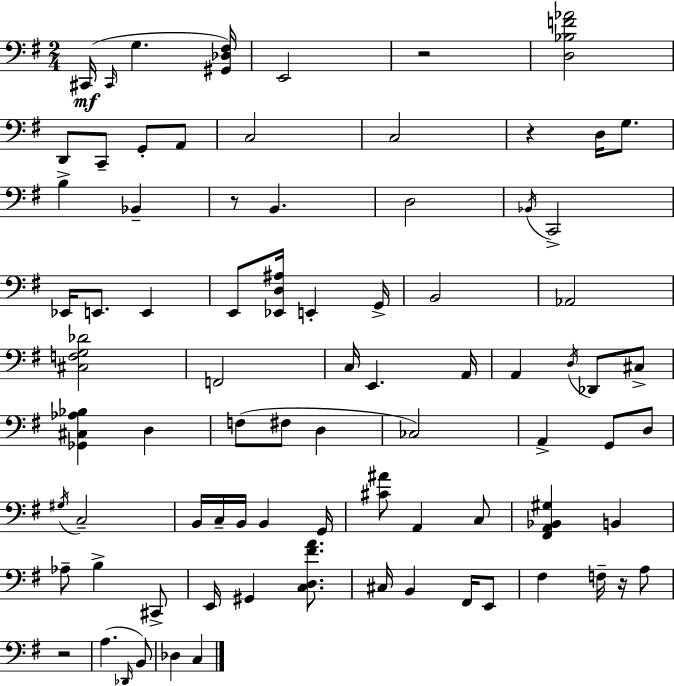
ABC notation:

X:1
T:
M:2/4
L:1/8
K:Em clef=bass
(!mf!^C,,/2 {^C,,/2} G,3 [^G,,_D,F,]/2) | E,,4 | z4 | [D,_B,=F_A]4 |
D,, !tenuto!C,, .G,, A,, | C,4 | C,4 | z2 D,/2 G,3/2 |
!accent!B,2 !tenuto!_B,,2 | z B,,3 | D,4 | {/_B,,/2} !accent!C,,4 |
_E,,/2 =E,,3/2 =E,,2 | E,, [_E,,D,^A,]/2 .=E,,2 !accent!G,,/2 | B,,4 | _A,,4 |
[^C,=F,G,_D]4 | =F,,4 | C,/2 E,,3 A,,/2 | A,,2 {/D,/2} _D,, !accent!^C, |
[_G,,^C,_A,_B,]2 D,2 | (=F, ^F, D,2 | _C,4) | !accent!A,,2 G,, D, |
{/^G,/2} !tenuto!C,4 | B,,/2 !tenuto!C,/2 B,,/2 B,,2 G,,/2 | [^C^A] =A,,2 =C, | [F,,A,,_B,,^G,]2 =B,,2 |
!tenuto!_A, !accent!B,2 !accent!^C,, | E,,/2 ^G,,2 [C,D,FA]3/2 | ^C,/2 B,,2 F,,/2 E,, | F,2 !tenuto!=F,/2 z/2 A, |
z4 | (A,3 {_D,,/2} B,,) | _D,2 C,2 |]